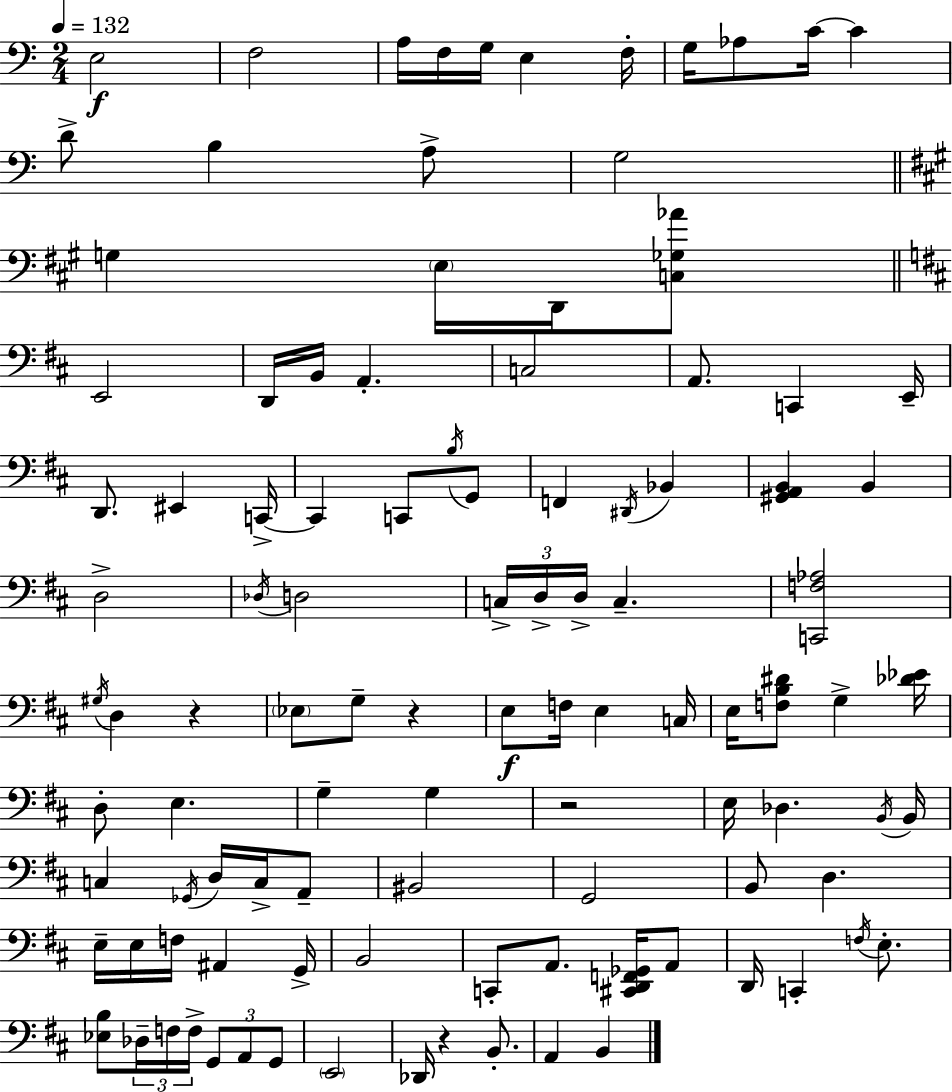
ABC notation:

X:1
T:
M:2/4
L:1/8
Q:1/4=132
K:Am clef=bass
!f!E,4 | F,4 | A,/2 F,/2 G,/2 E,2 .F,/2 | G,/2 _A, C/2- C2 |
!accent!D B,2 !accent!A, | G,4 ||
K:A clef=bass
=G,2 E,/2 D,,/2 [=C,_G,_A] ||
K:D clef=bass
E,,4 | D,,/2 B,,/2 .A,,3 | =C,4 | A,,3/2 =C,,2 !tenuto!E,,/2 |
D,,3/2 ^E,,2 !accent!=C,,/2- | =C,,2 =C,, {/B,/2} G,, | =F,,2 {/^D,,/2} _B,,2 | [^G,,A,,B,,]2 B,,2 |
!accent!D,4 | {/_D,/2} =D,4 | (3!accent!=C,/2 !accent!D,/2 !accent!D,/2 !tenuto!=C,3 | [=C,,=F,_A,]4 |
{/^G,/2} D,2 z2 | _E, !tenuto!G, z2 | !f!E, =F,/2 E,2 =C,/2 | E,/2 [=F,B,^D] !accent!G,2 [_D_E]/2 |
.D, E,3 | !tenuto!G,2 G,2 | z4 | E,/2 _D,3 {/B,,/2} B,,/2 |
=C,2 {/_G,,/2} D,/2 !accent!=C,/2 !tenuto!A,, | ^B,,4 | G,,4 | B,, D,3 |
!tenuto!E,/2 E,/2 =F,/2 ^A,,2 !accent!G,,/2 | B,,4 | .=C,, A,,3/2 [^C,,D,,=F,,_G,,]/2 A,, | D,,/2 .=C,,2 {/=F,/2} .E,3/2 |
[_E,B,] (3!tenuto!_D,/2 =F,/2 !accent!=F,/2 (3G,, A,, G,, | E,,4 | _D,,/2 z2 .B,,3/2 | A,,2 B,,2 |]